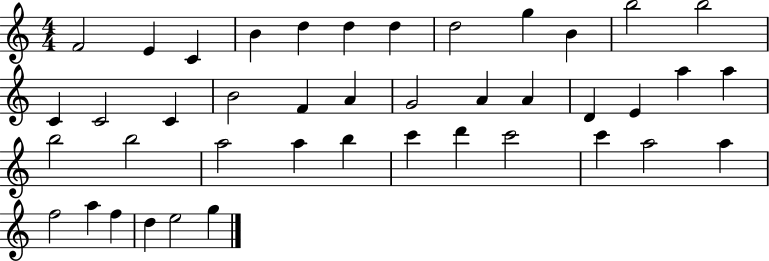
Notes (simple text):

F4/h E4/q C4/q B4/q D5/q D5/q D5/q D5/h G5/q B4/q B5/h B5/h C4/q C4/h C4/q B4/h F4/q A4/q G4/h A4/q A4/q D4/q E4/q A5/q A5/q B5/h B5/h A5/h A5/q B5/q C6/q D6/q C6/h C6/q A5/h A5/q F5/h A5/q F5/q D5/q E5/h G5/q